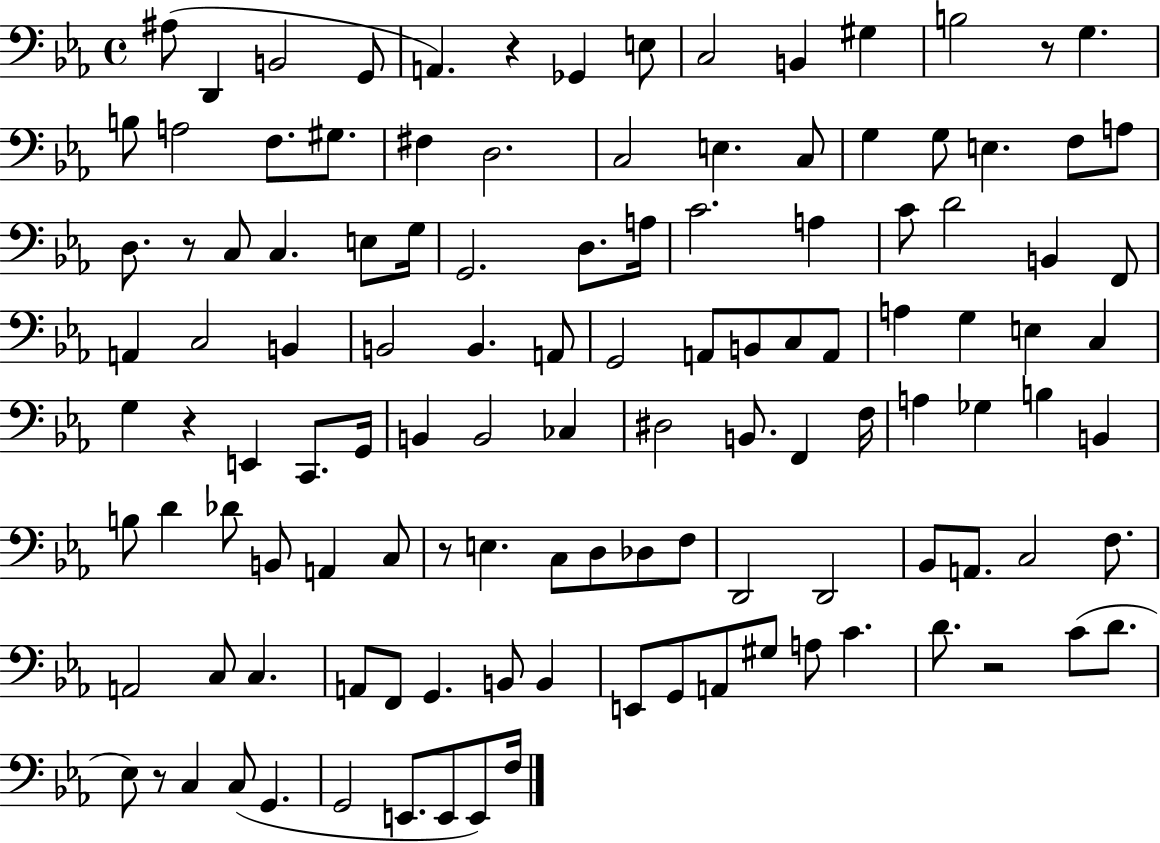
{
  \clef bass
  \time 4/4
  \defaultTimeSignature
  \key ees \major
  ais8( d,4 b,2 g,8 | a,4.) r4 ges,4 e8 | c2 b,4 gis4 | b2 r8 g4. | \break b8 a2 f8. gis8. | fis4 d2. | c2 e4. c8 | g4 g8 e4. f8 a8 | \break d8. r8 c8 c4. e8 g16 | g,2. d8. a16 | c'2. a4 | c'8 d'2 b,4 f,8 | \break a,4 c2 b,4 | b,2 b,4. a,8 | g,2 a,8 b,8 c8 a,8 | a4 g4 e4 c4 | \break g4 r4 e,4 c,8. g,16 | b,4 b,2 ces4 | dis2 b,8. f,4 f16 | a4 ges4 b4 b,4 | \break b8 d'4 des'8 b,8 a,4 c8 | r8 e4. c8 d8 des8 f8 | d,2 d,2 | bes,8 a,8. c2 f8. | \break a,2 c8 c4. | a,8 f,8 g,4. b,8 b,4 | e,8 g,8 a,8 gis8 a8 c'4. | d'8. r2 c'8( d'8. | \break ees8) r8 c4 c8( g,4. | g,2 e,8. e,8 e,8) f16 | \bar "|."
}